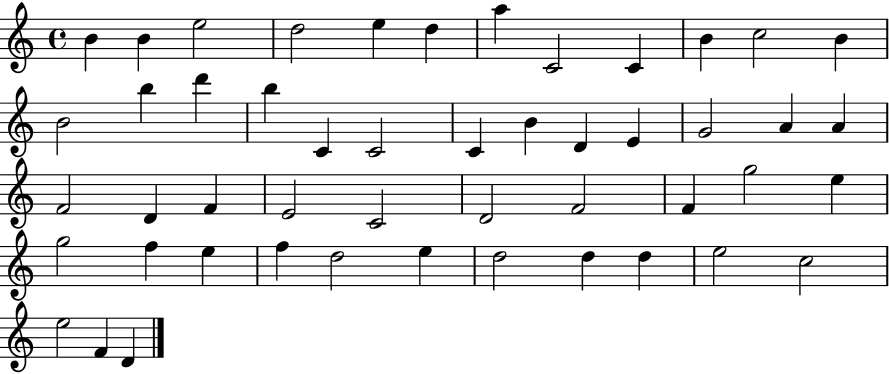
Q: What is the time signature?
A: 4/4